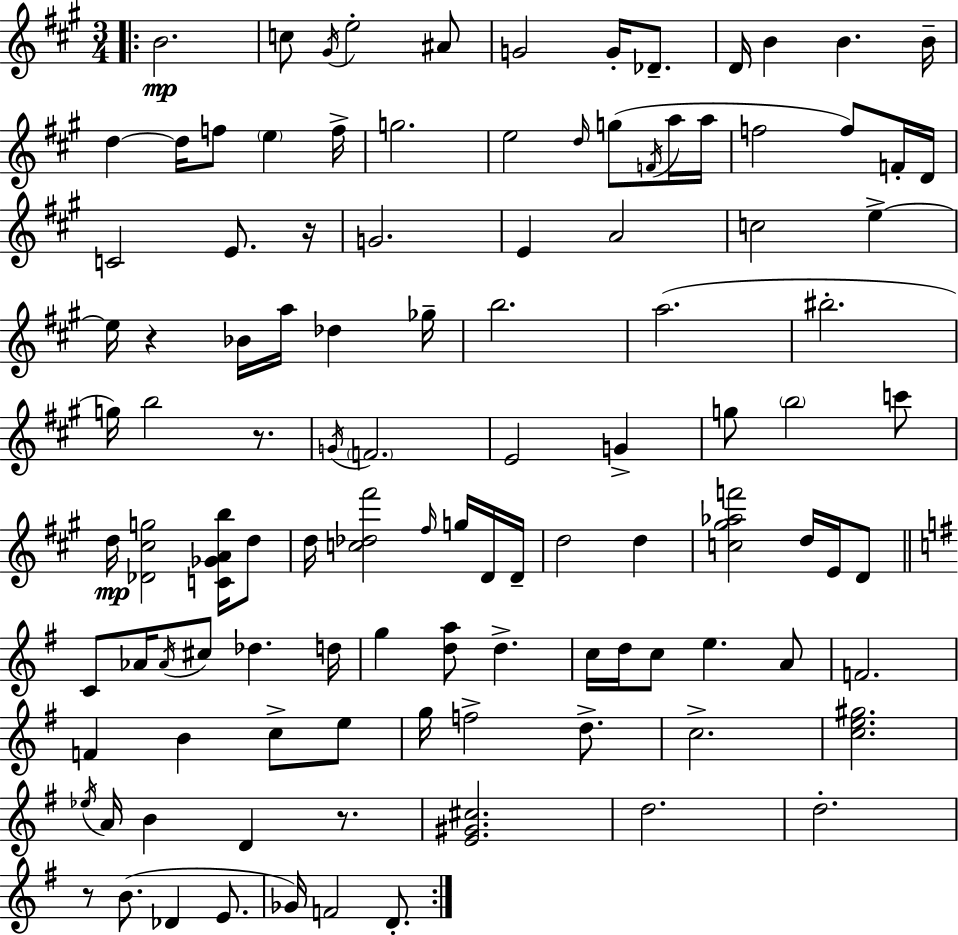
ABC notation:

X:1
T:
M:3/4
L:1/8
K:A
|: !mp!B6 | =c {/G/2} .e4 ^A | =G4 .=G/2 !tenuto!_D3/2 | D/2 B2 B3 !tenuto!B/2 |
d2- d/2 =f e2 !accent!=f/2 | =g6 | e4 {d/2} (=g {/=F/2} a/2 a/2 | =f4 =f) .=F/2 D/2 |
=C4 E3/2 z/2 | =G6 | E2 A4 | =c4 !accent!e2- |
e/2 z2 _B/2 a/2 _d2 !tenuto!_g/2 | b6 | (a6 | .^b6 |
=g/2) b4 z3/2 | {/=G/2} =F6 | E4 !accent!=G2 | =g b4 =c' |
!mp!d/2 [_Dc=g]4 [=C_GAb]/2 =d | d/2 [=c_df']4 {f/2} =g/2 =D/2 !tenuto!=D/2 | d4 d2 | [=cg_a=f']4 d/2 E/2 D ||
K:G
C _A/2 {/_A/2} ^c _d3 =d/2 | g2 [da] !accent!d3 | c/2 d/2 c e3 A | =F6 |
=F2 B2 !accent!c e | g/2 !accent!=f4 !accent!d3/2 | !accent!c6 | [ce^g]6 |
{/_e/2} A/2 B2 D2 z3/2 | [E^G^c]6 | d6 | .d6 |
z (B3/2 _D2 E3/2 | _G/2) =F4 .D3/2 :|